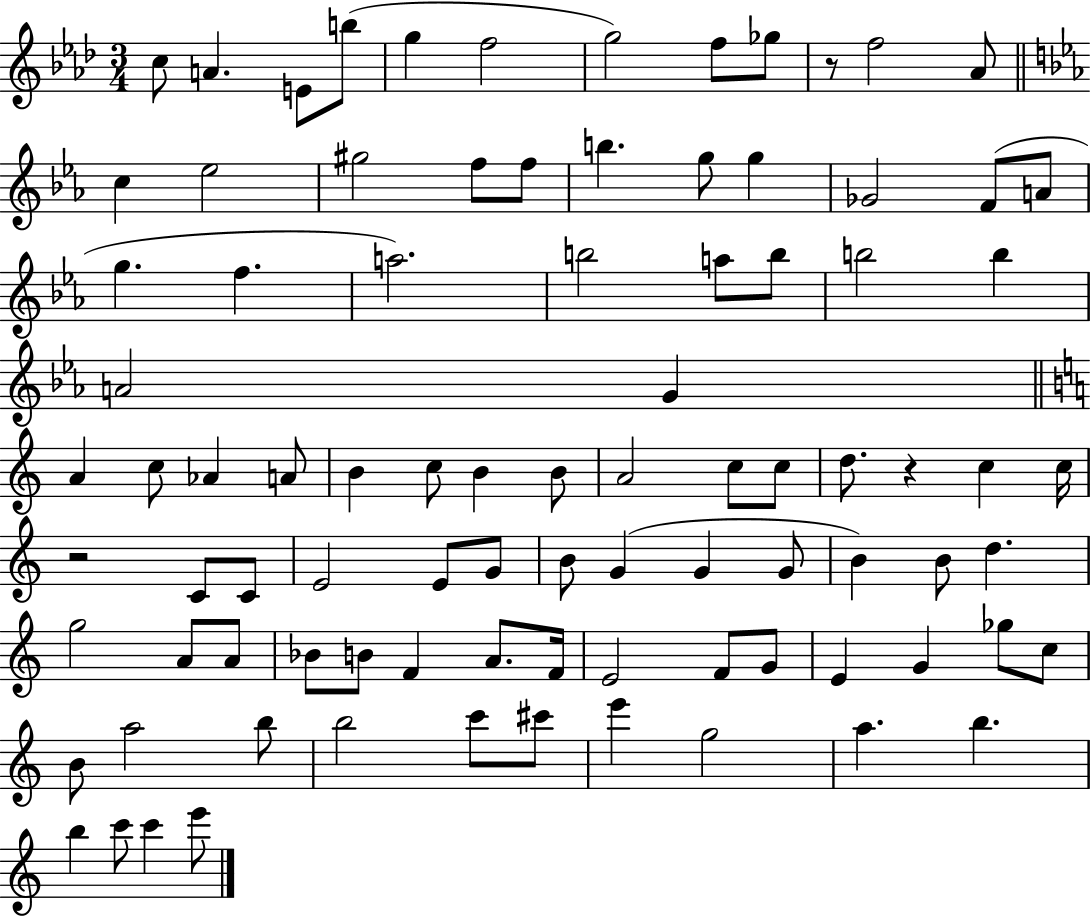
C5/e A4/q. E4/e B5/e G5/q F5/h G5/h F5/e Gb5/e R/e F5/h Ab4/e C5/q Eb5/h G#5/h F5/e F5/e B5/q. G5/e G5/q Gb4/h F4/e A4/e G5/q. F5/q. A5/h. B5/h A5/e B5/e B5/h B5/q A4/h G4/q A4/q C5/e Ab4/q A4/e B4/q C5/e B4/q B4/e A4/h C5/e C5/e D5/e. R/q C5/q C5/s R/h C4/e C4/e E4/h E4/e G4/e B4/e G4/q G4/q G4/e B4/q B4/e D5/q. G5/h A4/e A4/e Bb4/e B4/e F4/q A4/e. F4/s E4/h F4/e G4/e E4/q G4/q Gb5/e C5/e B4/e A5/h B5/e B5/h C6/e C#6/e E6/q G5/h A5/q. B5/q. B5/q C6/e C6/q E6/e